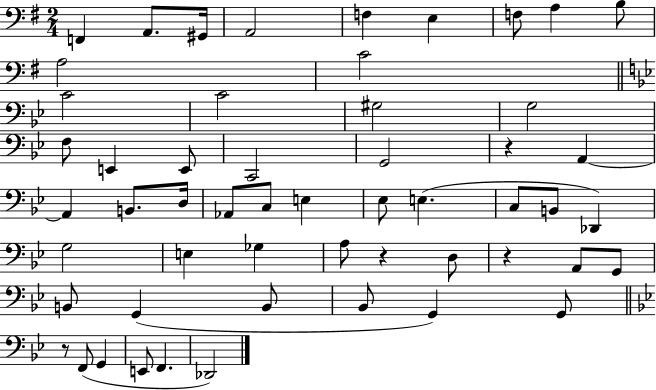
X:1
T:
M:2/4
L:1/8
K:G clef=bass
=F,,2 A,,3/2 ^G,,/2 | A,,4 | =F,2 E,2 | =F, A,2 B, |
A,4 | C4 ||
K:Gm clef=bass
C4 | C4 | ^G,4 | G,4 |
F, =E,,2 =E,, | C,,4 | G,,4 | z2 A,,2- |
A,,2 =B,,3/2 D,/2 | _A,, C, =E,2 | E, (=E,3 | C, =B,, _D,,2) |
G,4 | =E,2 _G,2 | A, z2 D, | z2 A,, G,, |
=B,, (G,,2 =B,, | B,, G,,2) G,, ||
K:Bb clef=bass
z (F,, G,,2 | =E,, F,,3 | _D,,4) |]